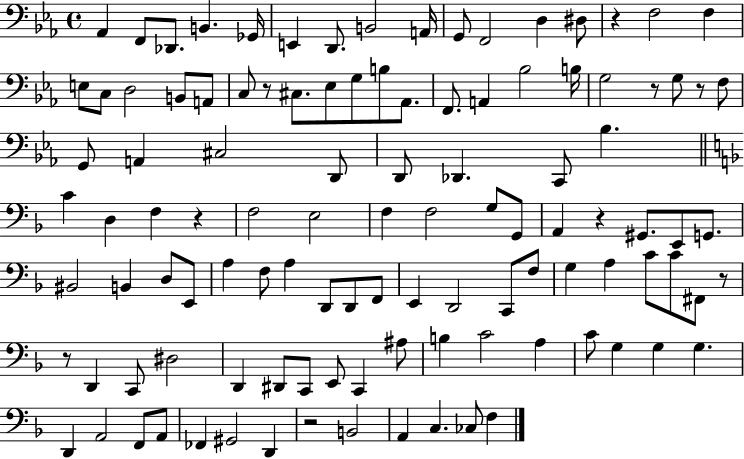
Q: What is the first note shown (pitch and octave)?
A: Ab2